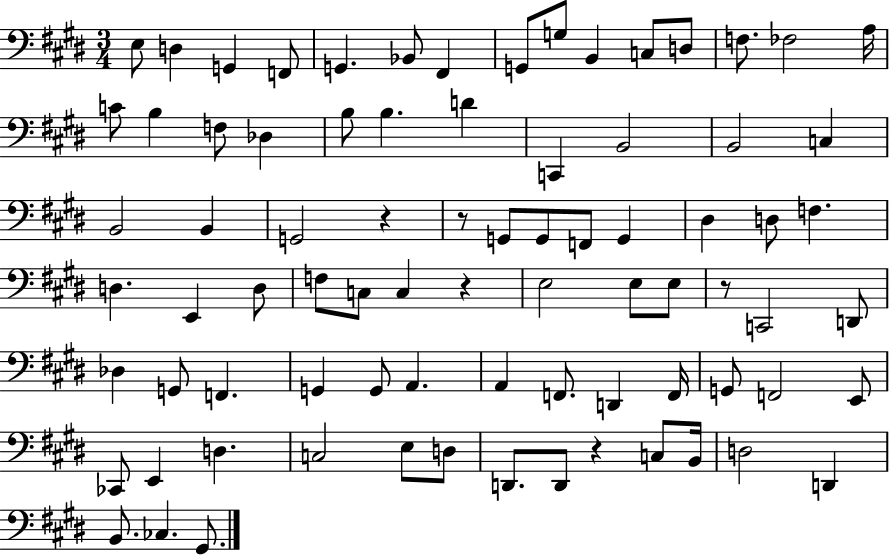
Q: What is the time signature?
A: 3/4